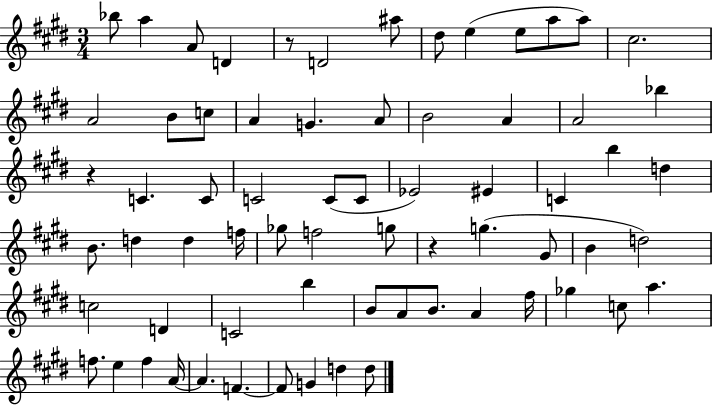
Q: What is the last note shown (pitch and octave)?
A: D5